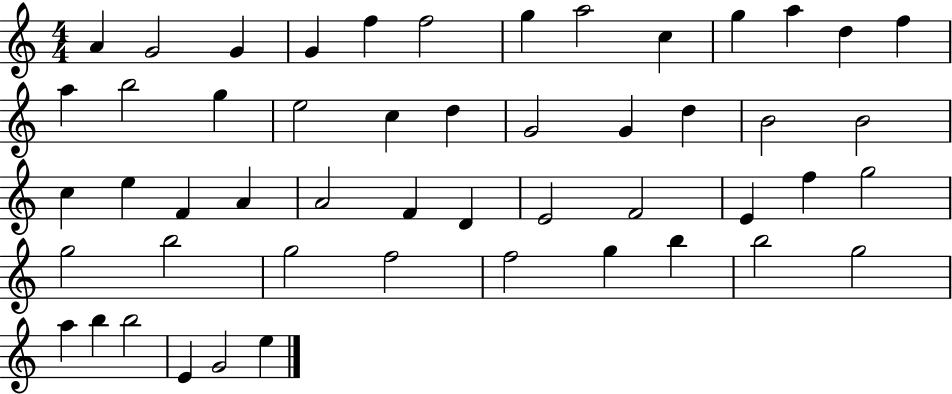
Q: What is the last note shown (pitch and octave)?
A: E5